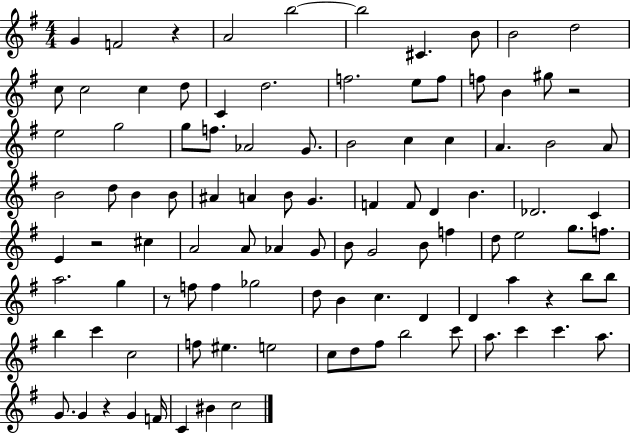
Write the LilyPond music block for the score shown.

{
  \clef treble
  \numericTimeSignature
  \time 4/4
  \key g \major
  g'4 f'2 r4 | a'2 b''2~ | b''2 cis'4. b'8 | b'2 d''2 | \break c''8 c''2 c''4 d''8 | c'4 d''2. | f''2. e''8 f''8 | f''8 b'4 gis''8 r2 | \break e''2 g''2 | g''8 f''8. aes'2 g'8. | b'2 c''4 c''4 | a'4. b'2 a'8 | \break b'2 d''8 b'4 b'8 | ais'4 a'4 b'8 g'4. | f'4 f'8 d'4 b'4. | des'2. c'4 | \break e'4 r2 cis''4 | a'2 a'8 aes'4 g'8 | b'8 g'2 b'8 f''4 | d''8 e''2 g''8. f''8. | \break a''2. g''4 | r8 f''8 f''4 ges''2 | d''8 b'4 c''4. d'4 | d'4 a''4 r4 b''8 b''8 | \break b''4 c'''4 c''2 | f''8 eis''4. e''2 | c''8 d''8 fis''8 b''2 c'''8 | a''8. c'''4 c'''4. a''8. | \break g'8. g'4 r4 g'4 f'16 | c'4 bis'4 c''2 | \bar "|."
}